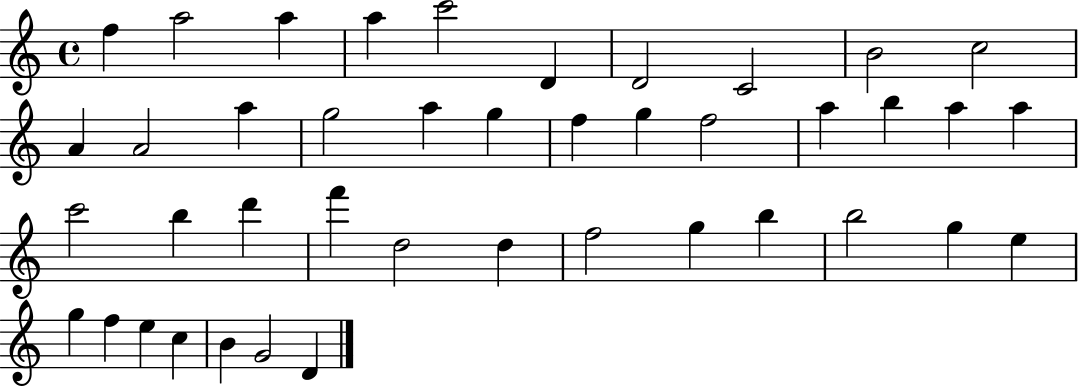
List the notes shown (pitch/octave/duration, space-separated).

F5/q A5/h A5/q A5/q C6/h D4/q D4/h C4/h B4/h C5/h A4/q A4/h A5/q G5/h A5/q G5/q F5/q G5/q F5/h A5/q B5/q A5/q A5/q C6/h B5/q D6/q F6/q D5/h D5/q F5/h G5/q B5/q B5/h G5/q E5/q G5/q F5/q E5/q C5/q B4/q G4/h D4/q